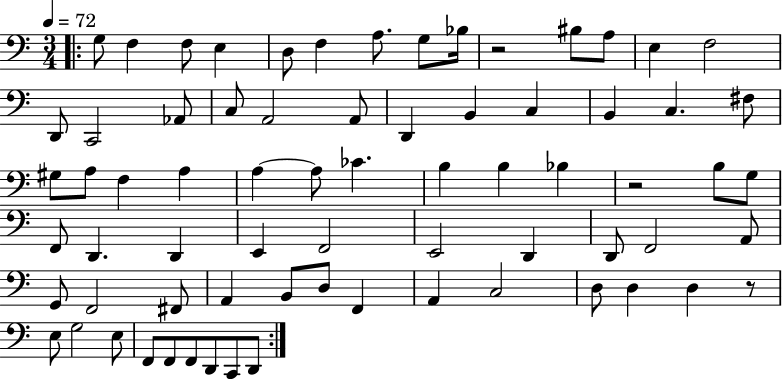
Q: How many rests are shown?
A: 3